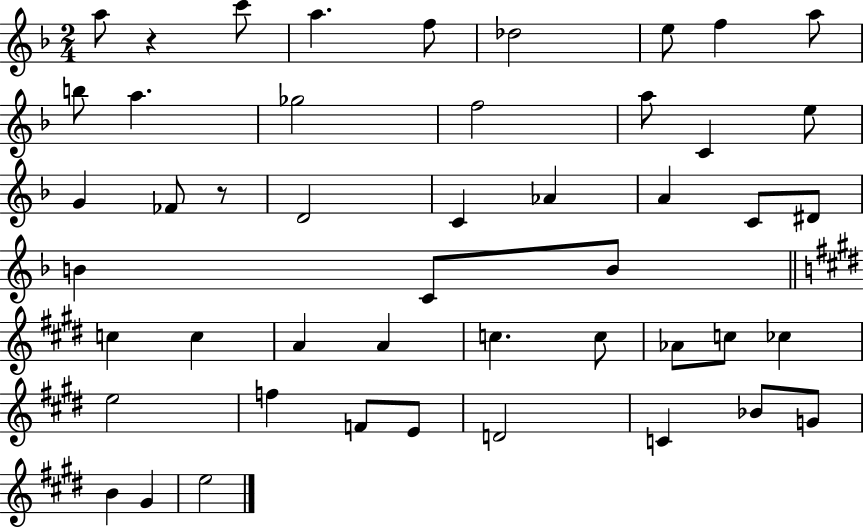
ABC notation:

X:1
T:
M:2/4
L:1/8
K:F
a z2 c' | a3 f | _d4 | e f2 a |
=b a3 | _g4 | f4 | a C2 e |
G2 _F z | D4 | C2 _A2 | A2 C ^D |
=B2 C =B ||
K:E
=c2 =c2 | A2 A2 | =c3 =c | _A =c _c2 |
e4 | =f2 =F E | =D4 | =C2 _B =G |
B2 G2 | e4 |]